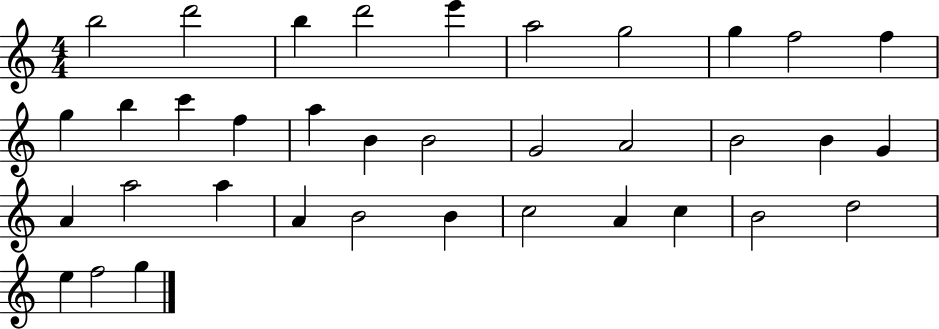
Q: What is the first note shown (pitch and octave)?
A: B5